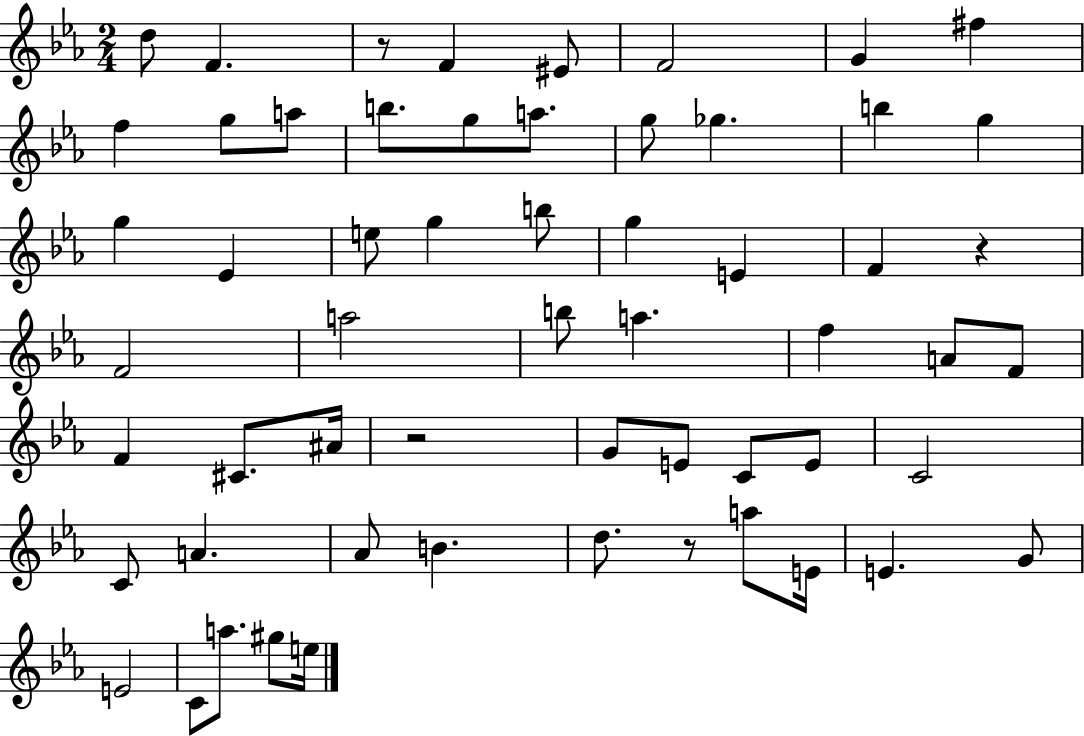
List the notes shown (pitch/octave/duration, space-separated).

D5/e F4/q. R/e F4/q E#4/e F4/h G4/q F#5/q F5/q G5/e A5/e B5/e. G5/e A5/e. G5/e Gb5/q. B5/q G5/q G5/q Eb4/q E5/e G5/q B5/e G5/q E4/q F4/q R/q F4/h A5/h B5/e A5/q. F5/q A4/e F4/e F4/q C#4/e. A#4/s R/h G4/e E4/e C4/e E4/e C4/h C4/e A4/q. Ab4/e B4/q. D5/e. R/e A5/e E4/s E4/q. G4/e E4/h C4/e A5/e. G#5/e E5/s